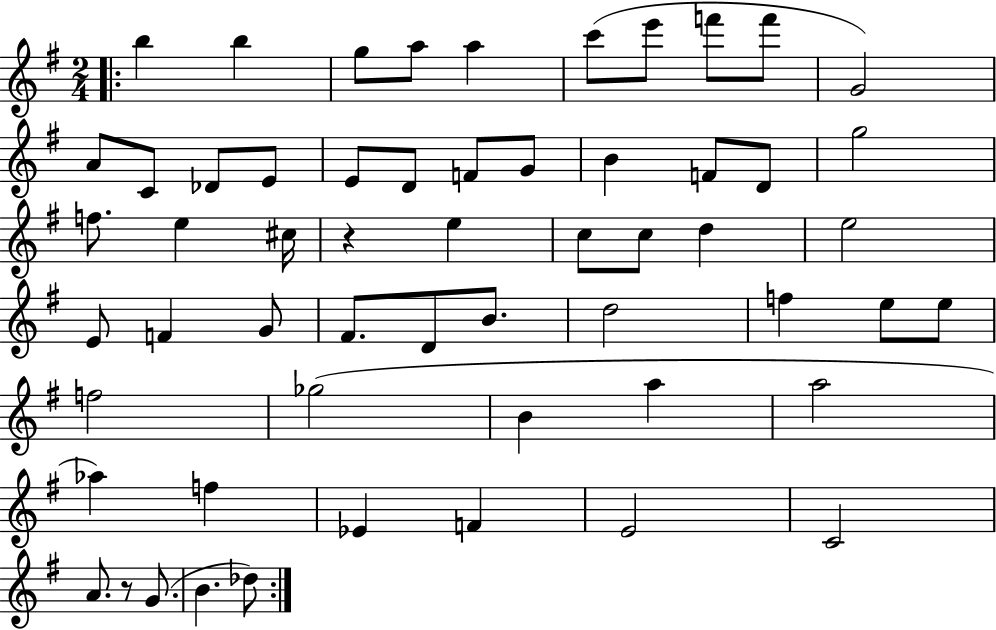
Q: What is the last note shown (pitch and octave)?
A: Db5